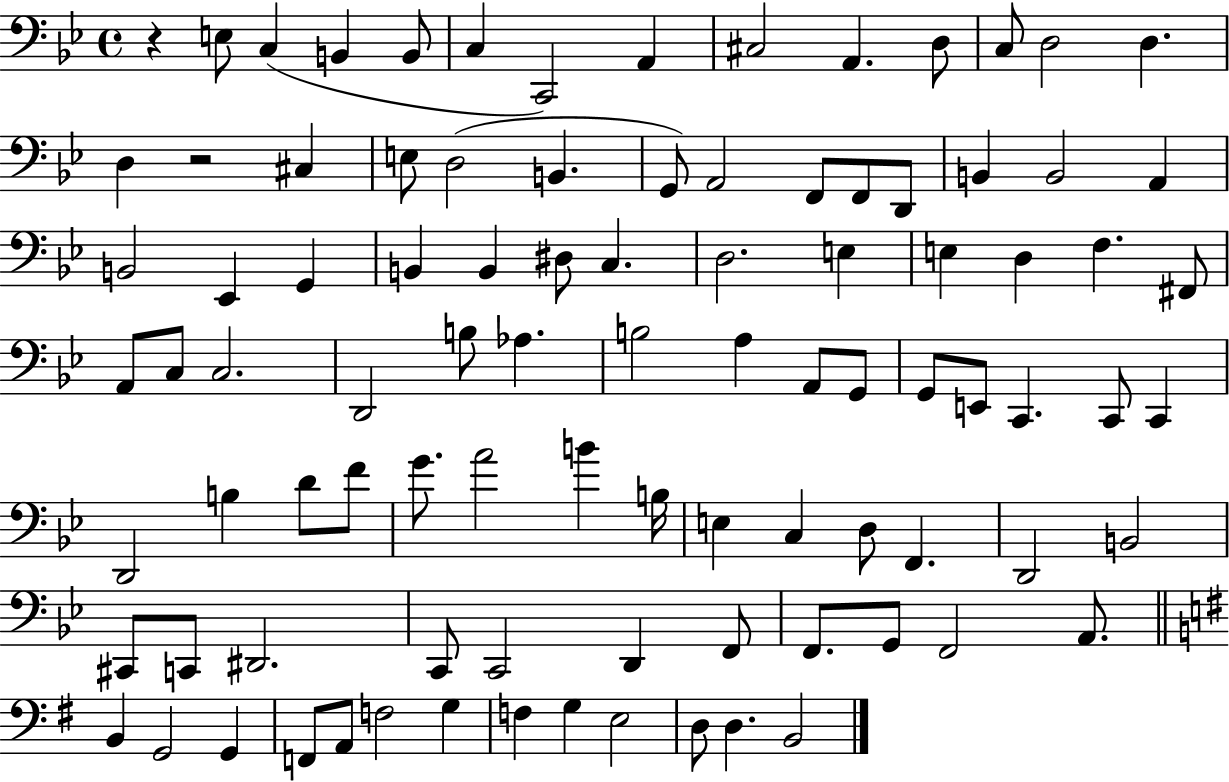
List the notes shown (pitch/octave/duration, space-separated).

R/q E3/e C3/q B2/q B2/e C3/q C2/h A2/q C#3/h A2/q. D3/e C3/e D3/h D3/q. D3/q R/h C#3/q E3/e D3/h B2/q. G2/e A2/h F2/e F2/e D2/e B2/q B2/h A2/q B2/h Eb2/q G2/q B2/q B2/q D#3/e C3/q. D3/h. E3/q E3/q D3/q F3/q. F#2/e A2/e C3/e C3/h. D2/h B3/e Ab3/q. B3/h A3/q A2/e G2/e G2/e E2/e C2/q. C2/e C2/q D2/h B3/q D4/e F4/e G4/e. A4/h B4/q B3/s E3/q C3/q D3/e F2/q. D2/h B2/h C#2/e C2/e D#2/h. C2/e C2/h D2/q F2/e F2/e. G2/e F2/h A2/e. B2/q G2/h G2/q F2/e A2/e F3/h G3/q F3/q G3/q E3/h D3/e D3/q. B2/h